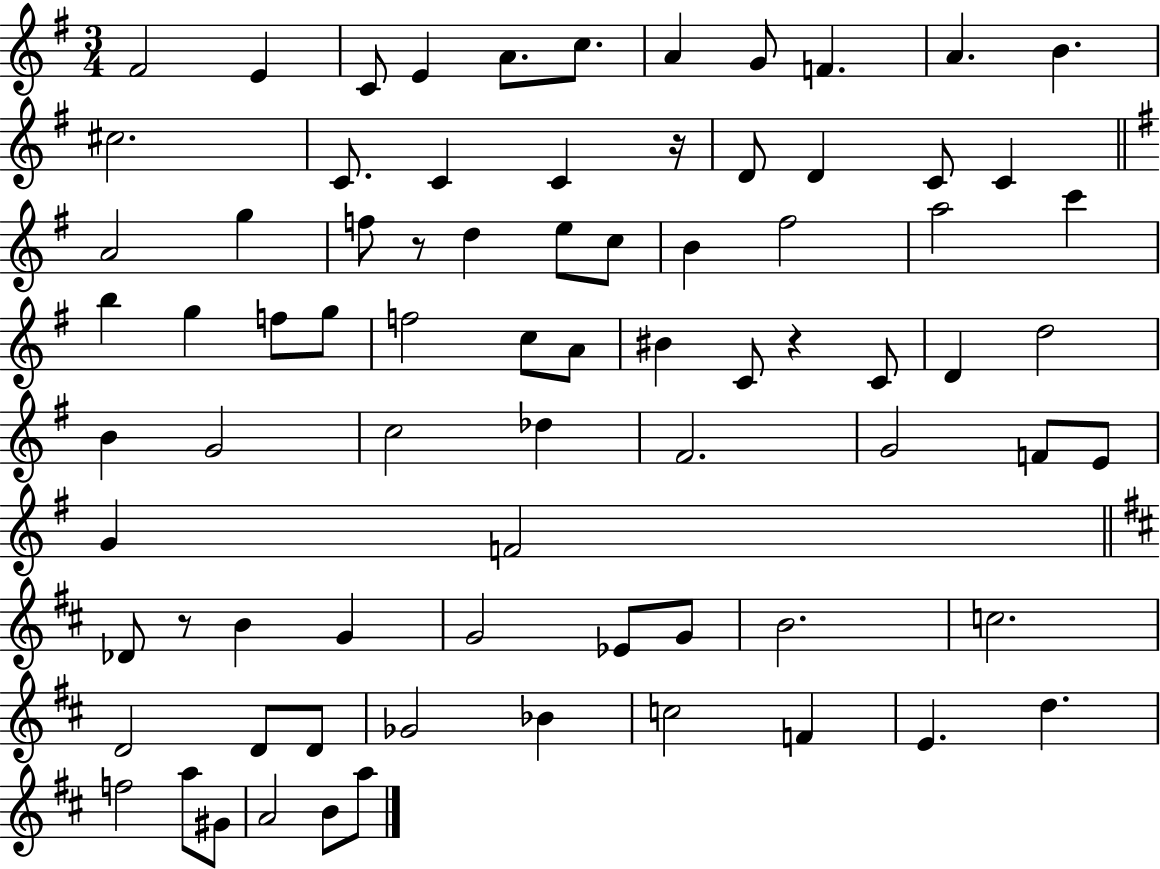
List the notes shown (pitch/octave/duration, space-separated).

F#4/h E4/q C4/e E4/q A4/e. C5/e. A4/q G4/e F4/q. A4/q. B4/q. C#5/h. C4/e. C4/q C4/q R/s D4/e D4/q C4/e C4/q A4/h G5/q F5/e R/e D5/q E5/e C5/e B4/q F#5/h A5/h C6/q B5/q G5/q F5/e G5/e F5/h C5/e A4/e B#4/q C4/e R/q C4/e D4/q D5/h B4/q G4/h C5/h Db5/q F#4/h. G4/h F4/e E4/e G4/q F4/h Db4/e R/e B4/q G4/q G4/h Eb4/e G4/e B4/h. C5/h. D4/h D4/e D4/e Gb4/h Bb4/q C5/h F4/q E4/q. D5/q. F5/h A5/e G#4/e A4/h B4/e A5/e